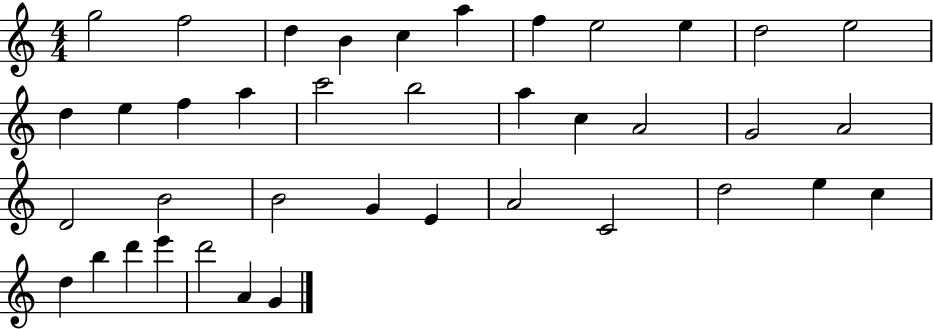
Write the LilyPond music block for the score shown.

{
  \clef treble
  \numericTimeSignature
  \time 4/4
  \key c \major
  g''2 f''2 | d''4 b'4 c''4 a''4 | f''4 e''2 e''4 | d''2 e''2 | \break d''4 e''4 f''4 a''4 | c'''2 b''2 | a''4 c''4 a'2 | g'2 a'2 | \break d'2 b'2 | b'2 g'4 e'4 | a'2 c'2 | d''2 e''4 c''4 | \break d''4 b''4 d'''4 e'''4 | d'''2 a'4 g'4 | \bar "|."
}